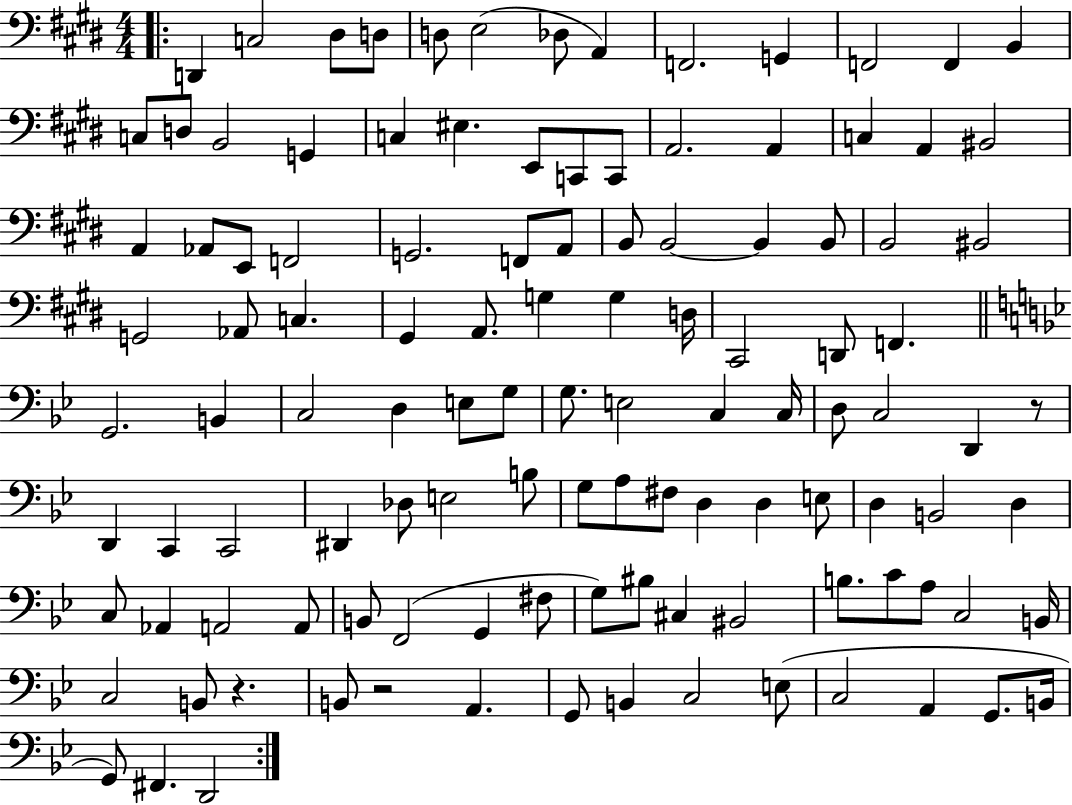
{
  \clef bass
  \numericTimeSignature
  \time 4/4
  \key e \major
  \repeat volta 2 { \bar ".|:" d,4 c2 dis8 d8 | d8 e2( des8 a,4) | f,2. g,4 | f,2 f,4 b,4 | \break c8 d8 b,2 g,4 | c4 eis4. e,8 c,8 c,8 | a,2. a,4 | c4 a,4 bis,2 | \break a,4 aes,8 e,8 f,2 | g,2. f,8 a,8 | b,8 b,2~ b,4 b,8 | b,2 bis,2 | \break g,2 aes,8 c4. | gis,4 a,8. g4 g4 d16 | cis,2 d,8 f,4. | \bar "||" \break \key bes \major g,2. b,4 | c2 d4 e8 g8 | g8. e2 c4 c16 | d8 c2 d,4 r8 | \break d,4 c,4 c,2 | dis,4 des8 e2 b8 | g8 a8 fis8 d4 d4 e8 | d4 b,2 d4 | \break c8 aes,4 a,2 a,8 | b,8 f,2( g,4 fis8 | g8) bis8 cis4 bis,2 | b8. c'8 a8 c2 b,16 | \break c2 b,8 r4. | b,8 r2 a,4. | g,8 b,4 c2 e8( | c2 a,4 g,8. b,16 | \break g,8) fis,4. d,2 | }
}